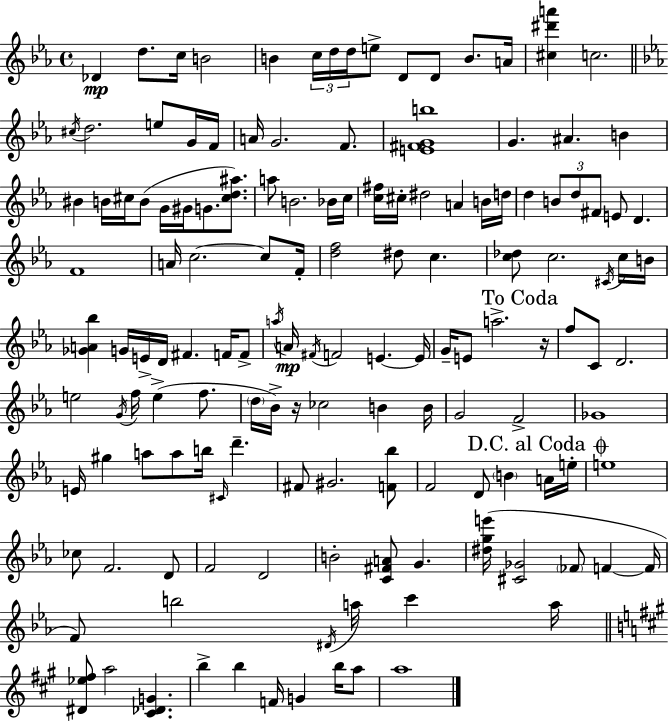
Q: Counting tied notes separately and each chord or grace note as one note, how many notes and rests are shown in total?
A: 143